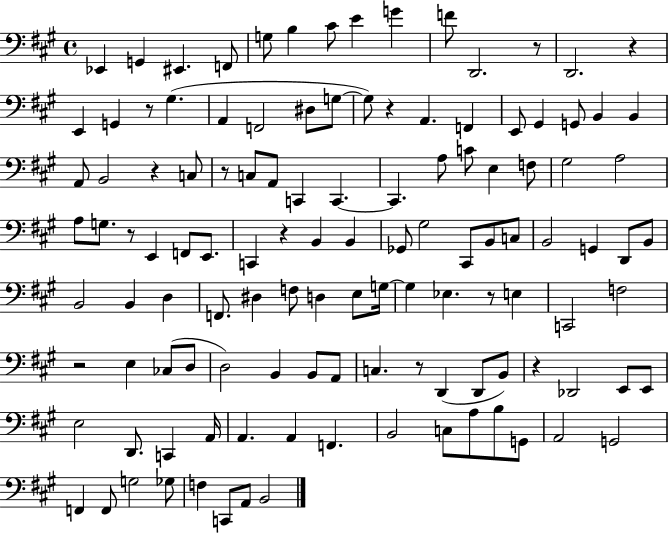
Eb2/q G2/q E#2/q. F2/e G3/e B3/q C#4/e E4/q G4/q F4/e D2/h. R/e D2/h. R/q E2/q G2/q R/e G#3/q. A2/q F2/h D#3/e G3/e G3/e R/q A2/q. F2/q E2/e G#2/q G2/e B2/q B2/q A2/e B2/h R/q C3/e R/e C3/e A2/e C2/q C2/q. C2/q. A3/e C4/e E3/q F3/e G#3/h A3/h A3/e G3/e. R/e E2/q F2/e E2/e. C2/q R/q B2/q B2/q Gb2/e G#3/h C#2/e B2/e C3/e B2/h G2/q D2/e B2/e B2/h B2/q D3/q F2/e. D#3/q F3/e D3/q E3/e G3/s G3/q Eb3/q. R/e E3/q C2/h F3/h R/h E3/q Cb3/e D3/e D3/h B2/q B2/e A2/e C3/q. R/e D2/q D2/e B2/e R/q Db2/h E2/e E2/e E3/h D2/e. C2/q A2/s A2/q. A2/q F2/q. B2/h C3/e A3/e B3/e G2/e A2/h G2/h F2/q F2/e G3/h Gb3/e F3/q C2/e A2/e B2/h